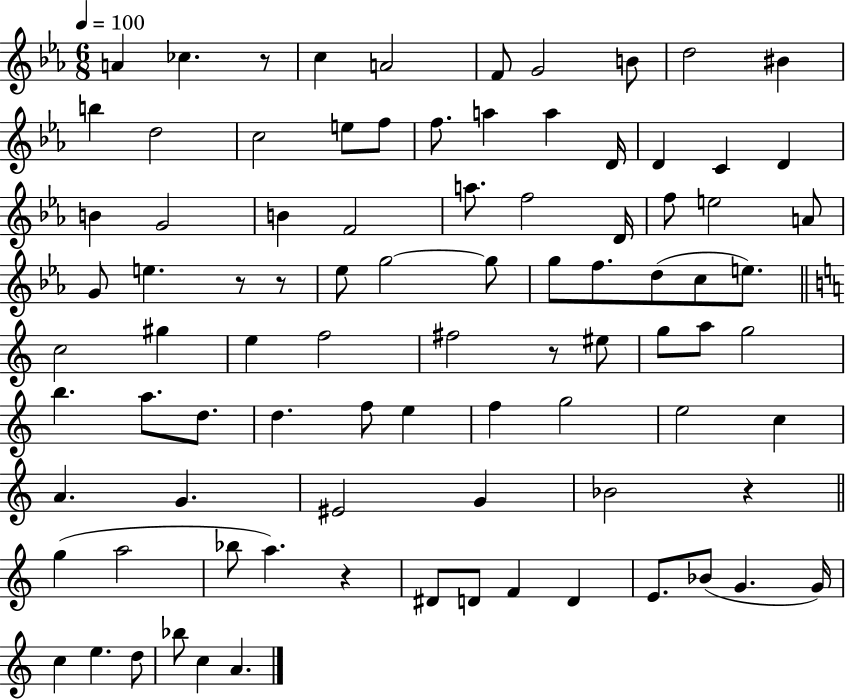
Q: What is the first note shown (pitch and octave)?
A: A4